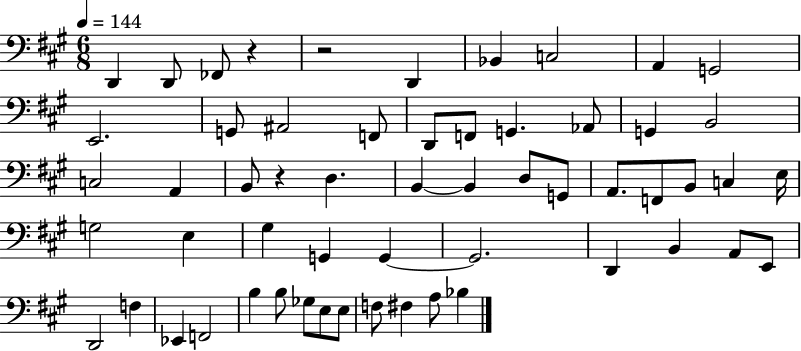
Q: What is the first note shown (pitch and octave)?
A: D2